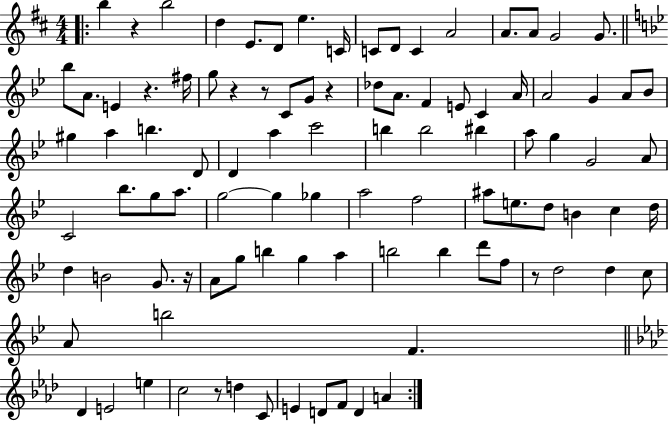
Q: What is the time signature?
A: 4/4